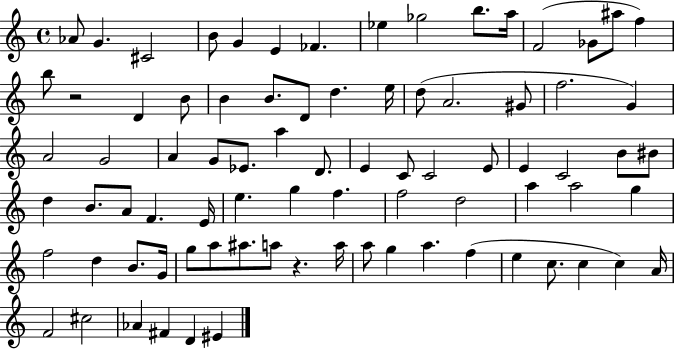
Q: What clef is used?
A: treble